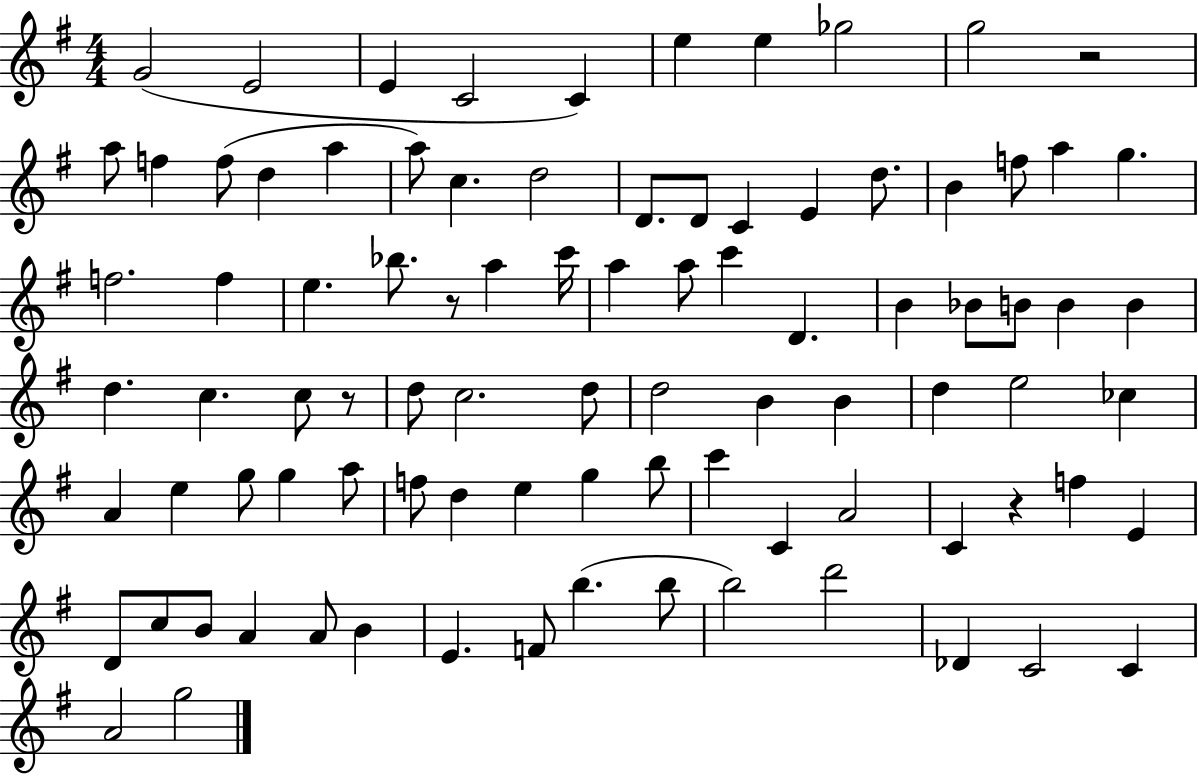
G4/h E4/h E4/q C4/h C4/q E5/q E5/q Gb5/h G5/h R/h A5/e F5/q F5/e D5/q A5/q A5/e C5/q. D5/h D4/e. D4/e C4/q E4/q D5/e. B4/q F5/e A5/q G5/q. F5/h. F5/q E5/q. Bb5/e. R/e A5/q C6/s A5/q A5/e C6/q D4/q. B4/q Bb4/e B4/e B4/q B4/q D5/q. C5/q. C5/e R/e D5/e C5/h. D5/e D5/h B4/q B4/q D5/q E5/h Cb5/q A4/q E5/q G5/e G5/q A5/e F5/e D5/q E5/q G5/q B5/e C6/q C4/q A4/h C4/q R/q F5/q E4/q D4/e C5/e B4/e A4/q A4/e B4/q E4/q. F4/e B5/q. B5/e B5/h D6/h Db4/q C4/h C4/q A4/h G5/h